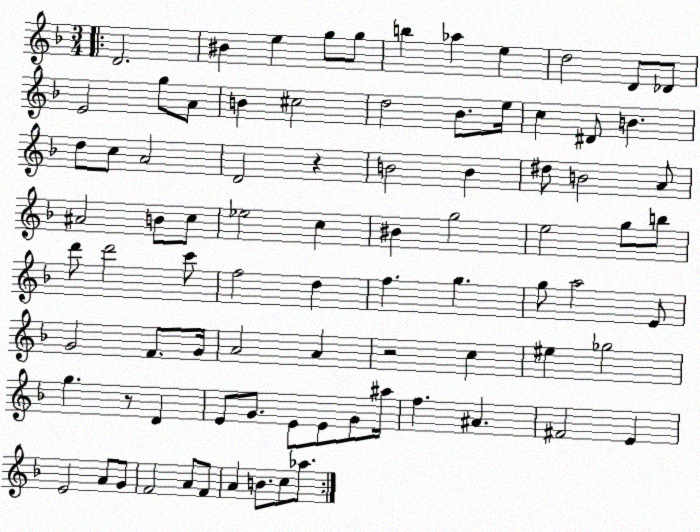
X:1
T:
M:3/4
L:1/8
K:F
|: D6 | ^B2 e2 g g | =b2 _a2 e2 | d4 D _D |
E4 g A | =B2 ^c4 | d4 B3/2 e/2 | c2 ^D =B3 |
d c A4 | D4 z2 | =B4 =B2 | ^d =B4 A |
^A4 =B c | _e4 c2 | ^B2 g4 | e4 g =b |
d' d'4 c' | f4 d2 | f3 g3 | g a4 E |
G4 F3/2 G/2 | A4 A2 | z4 c2 | ^e2 _g4 |
g3 z D2 | E G3/2 E E G ^a/2 | f3 ^A3 | ^F4 E2 |
E4 A G | F4 A F | A2 =B3/2 c _a3/2 :|